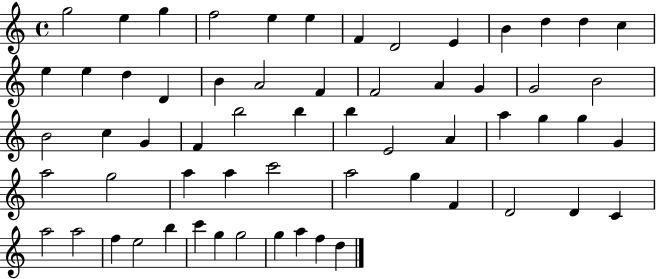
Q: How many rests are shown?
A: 0